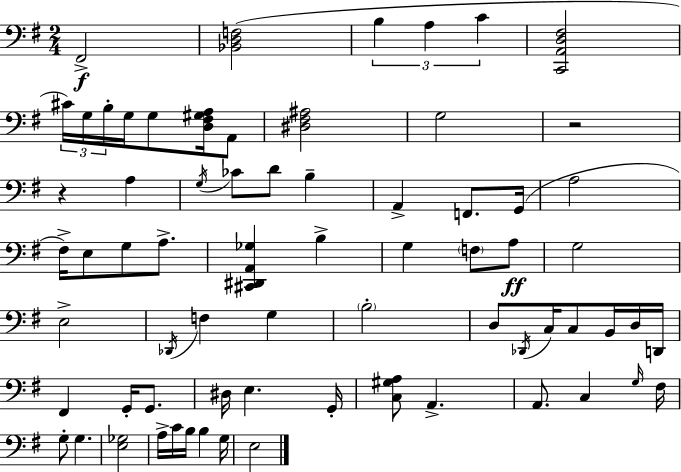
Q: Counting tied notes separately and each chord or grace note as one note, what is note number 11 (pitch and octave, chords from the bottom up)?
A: G3